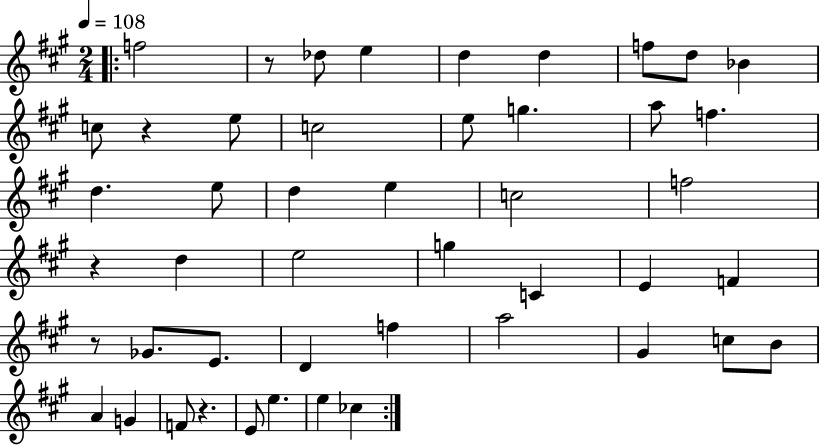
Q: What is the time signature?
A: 2/4